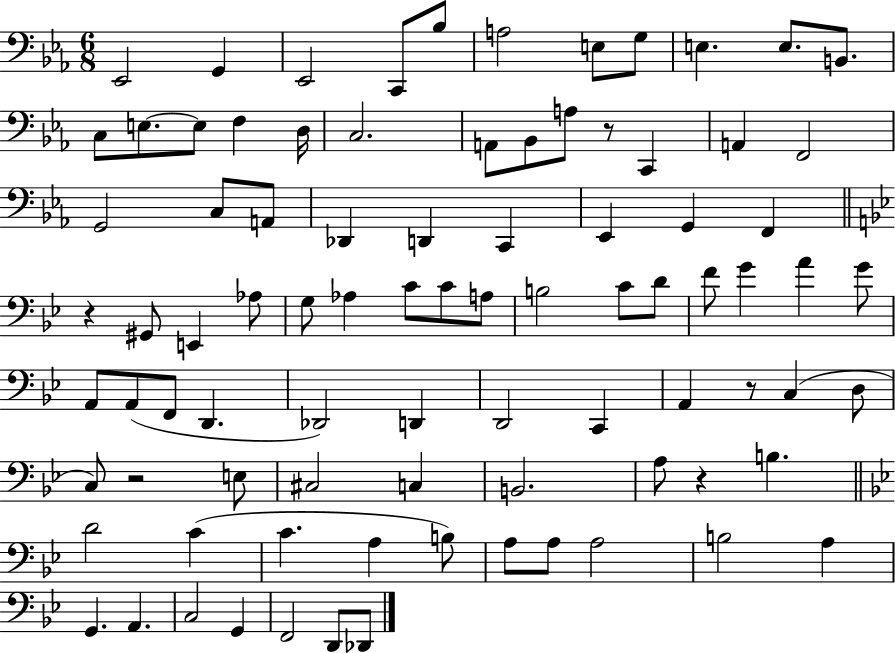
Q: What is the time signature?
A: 6/8